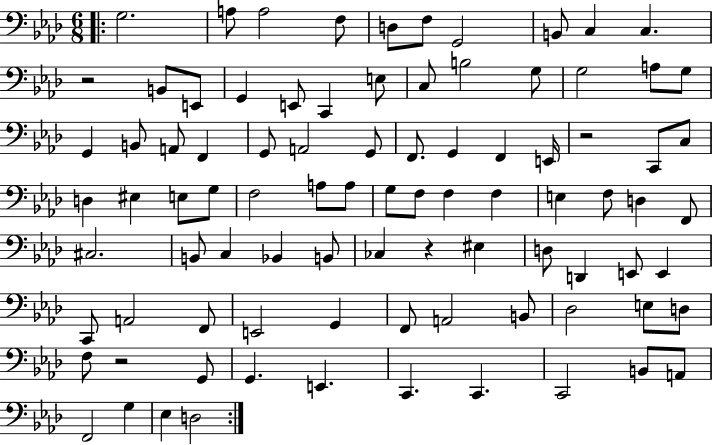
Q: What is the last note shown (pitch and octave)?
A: D3